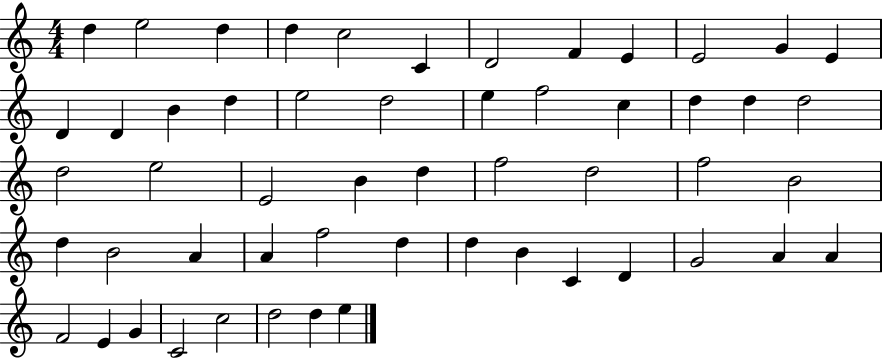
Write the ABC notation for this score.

X:1
T:
M:4/4
L:1/8
K:C
d2 e4 d2 | d2 c4 C2 | D4 F2 E2 | E4 G2 E2 |
D2 D2 B2 d2 | e4 d4 | e2 f4 c2 | d2 d2 d4 |
d4 e4 | E4 B2 d2 | f4 d4 | f4 B4 |
d2 B4 A2 | A2 f4 d2 | d2 B2 C2 D2 | G4 A2 A2 |
F4 E2 G2 | C4 c4 | d4 d2 e2 |]